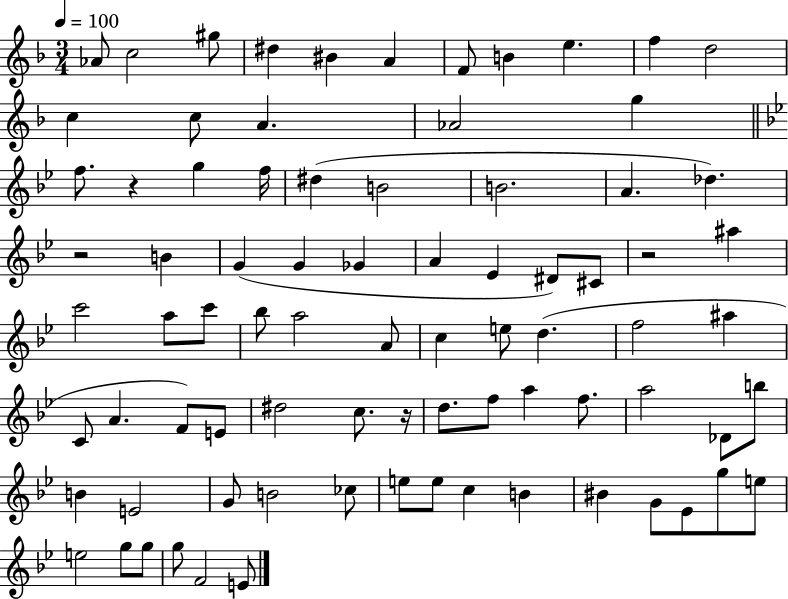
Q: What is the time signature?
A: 3/4